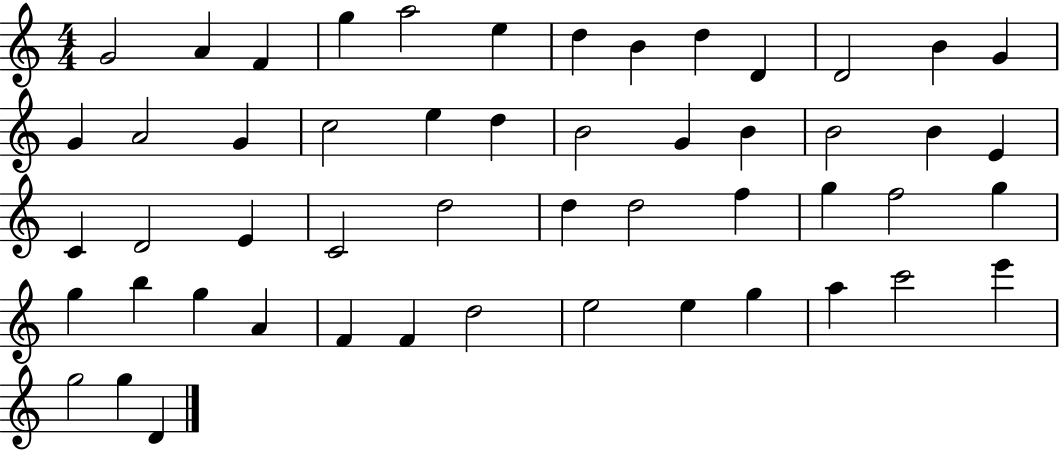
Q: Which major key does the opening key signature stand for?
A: C major